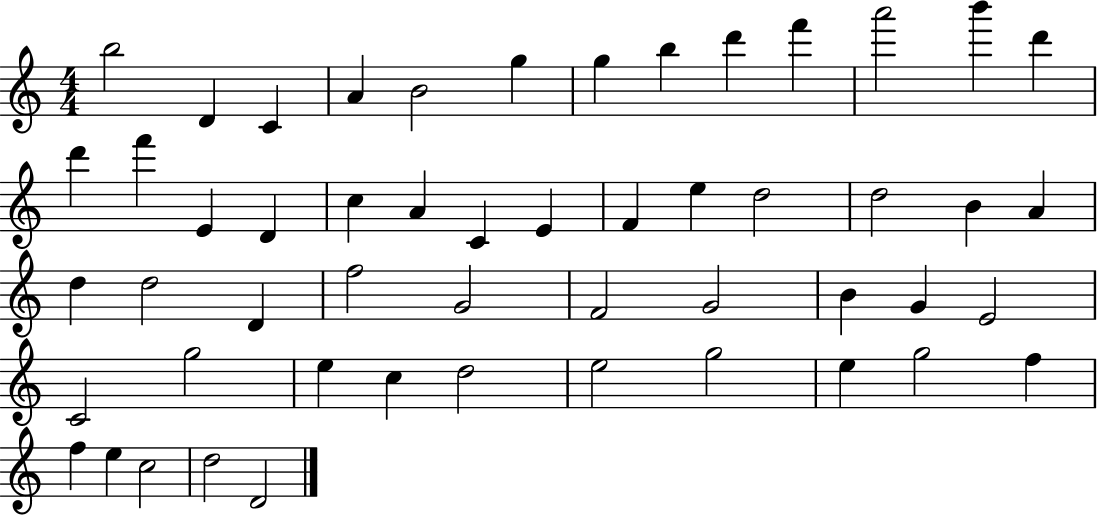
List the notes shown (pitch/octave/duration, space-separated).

B5/h D4/q C4/q A4/q B4/h G5/q G5/q B5/q D6/q F6/q A6/h B6/q D6/q D6/q F6/q E4/q D4/q C5/q A4/q C4/q E4/q F4/q E5/q D5/h D5/h B4/q A4/q D5/q D5/h D4/q F5/h G4/h F4/h G4/h B4/q G4/q E4/h C4/h G5/h E5/q C5/q D5/h E5/h G5/h E5/q G5/h F5/q F5/q E5/q C5/h D5/h D4/h